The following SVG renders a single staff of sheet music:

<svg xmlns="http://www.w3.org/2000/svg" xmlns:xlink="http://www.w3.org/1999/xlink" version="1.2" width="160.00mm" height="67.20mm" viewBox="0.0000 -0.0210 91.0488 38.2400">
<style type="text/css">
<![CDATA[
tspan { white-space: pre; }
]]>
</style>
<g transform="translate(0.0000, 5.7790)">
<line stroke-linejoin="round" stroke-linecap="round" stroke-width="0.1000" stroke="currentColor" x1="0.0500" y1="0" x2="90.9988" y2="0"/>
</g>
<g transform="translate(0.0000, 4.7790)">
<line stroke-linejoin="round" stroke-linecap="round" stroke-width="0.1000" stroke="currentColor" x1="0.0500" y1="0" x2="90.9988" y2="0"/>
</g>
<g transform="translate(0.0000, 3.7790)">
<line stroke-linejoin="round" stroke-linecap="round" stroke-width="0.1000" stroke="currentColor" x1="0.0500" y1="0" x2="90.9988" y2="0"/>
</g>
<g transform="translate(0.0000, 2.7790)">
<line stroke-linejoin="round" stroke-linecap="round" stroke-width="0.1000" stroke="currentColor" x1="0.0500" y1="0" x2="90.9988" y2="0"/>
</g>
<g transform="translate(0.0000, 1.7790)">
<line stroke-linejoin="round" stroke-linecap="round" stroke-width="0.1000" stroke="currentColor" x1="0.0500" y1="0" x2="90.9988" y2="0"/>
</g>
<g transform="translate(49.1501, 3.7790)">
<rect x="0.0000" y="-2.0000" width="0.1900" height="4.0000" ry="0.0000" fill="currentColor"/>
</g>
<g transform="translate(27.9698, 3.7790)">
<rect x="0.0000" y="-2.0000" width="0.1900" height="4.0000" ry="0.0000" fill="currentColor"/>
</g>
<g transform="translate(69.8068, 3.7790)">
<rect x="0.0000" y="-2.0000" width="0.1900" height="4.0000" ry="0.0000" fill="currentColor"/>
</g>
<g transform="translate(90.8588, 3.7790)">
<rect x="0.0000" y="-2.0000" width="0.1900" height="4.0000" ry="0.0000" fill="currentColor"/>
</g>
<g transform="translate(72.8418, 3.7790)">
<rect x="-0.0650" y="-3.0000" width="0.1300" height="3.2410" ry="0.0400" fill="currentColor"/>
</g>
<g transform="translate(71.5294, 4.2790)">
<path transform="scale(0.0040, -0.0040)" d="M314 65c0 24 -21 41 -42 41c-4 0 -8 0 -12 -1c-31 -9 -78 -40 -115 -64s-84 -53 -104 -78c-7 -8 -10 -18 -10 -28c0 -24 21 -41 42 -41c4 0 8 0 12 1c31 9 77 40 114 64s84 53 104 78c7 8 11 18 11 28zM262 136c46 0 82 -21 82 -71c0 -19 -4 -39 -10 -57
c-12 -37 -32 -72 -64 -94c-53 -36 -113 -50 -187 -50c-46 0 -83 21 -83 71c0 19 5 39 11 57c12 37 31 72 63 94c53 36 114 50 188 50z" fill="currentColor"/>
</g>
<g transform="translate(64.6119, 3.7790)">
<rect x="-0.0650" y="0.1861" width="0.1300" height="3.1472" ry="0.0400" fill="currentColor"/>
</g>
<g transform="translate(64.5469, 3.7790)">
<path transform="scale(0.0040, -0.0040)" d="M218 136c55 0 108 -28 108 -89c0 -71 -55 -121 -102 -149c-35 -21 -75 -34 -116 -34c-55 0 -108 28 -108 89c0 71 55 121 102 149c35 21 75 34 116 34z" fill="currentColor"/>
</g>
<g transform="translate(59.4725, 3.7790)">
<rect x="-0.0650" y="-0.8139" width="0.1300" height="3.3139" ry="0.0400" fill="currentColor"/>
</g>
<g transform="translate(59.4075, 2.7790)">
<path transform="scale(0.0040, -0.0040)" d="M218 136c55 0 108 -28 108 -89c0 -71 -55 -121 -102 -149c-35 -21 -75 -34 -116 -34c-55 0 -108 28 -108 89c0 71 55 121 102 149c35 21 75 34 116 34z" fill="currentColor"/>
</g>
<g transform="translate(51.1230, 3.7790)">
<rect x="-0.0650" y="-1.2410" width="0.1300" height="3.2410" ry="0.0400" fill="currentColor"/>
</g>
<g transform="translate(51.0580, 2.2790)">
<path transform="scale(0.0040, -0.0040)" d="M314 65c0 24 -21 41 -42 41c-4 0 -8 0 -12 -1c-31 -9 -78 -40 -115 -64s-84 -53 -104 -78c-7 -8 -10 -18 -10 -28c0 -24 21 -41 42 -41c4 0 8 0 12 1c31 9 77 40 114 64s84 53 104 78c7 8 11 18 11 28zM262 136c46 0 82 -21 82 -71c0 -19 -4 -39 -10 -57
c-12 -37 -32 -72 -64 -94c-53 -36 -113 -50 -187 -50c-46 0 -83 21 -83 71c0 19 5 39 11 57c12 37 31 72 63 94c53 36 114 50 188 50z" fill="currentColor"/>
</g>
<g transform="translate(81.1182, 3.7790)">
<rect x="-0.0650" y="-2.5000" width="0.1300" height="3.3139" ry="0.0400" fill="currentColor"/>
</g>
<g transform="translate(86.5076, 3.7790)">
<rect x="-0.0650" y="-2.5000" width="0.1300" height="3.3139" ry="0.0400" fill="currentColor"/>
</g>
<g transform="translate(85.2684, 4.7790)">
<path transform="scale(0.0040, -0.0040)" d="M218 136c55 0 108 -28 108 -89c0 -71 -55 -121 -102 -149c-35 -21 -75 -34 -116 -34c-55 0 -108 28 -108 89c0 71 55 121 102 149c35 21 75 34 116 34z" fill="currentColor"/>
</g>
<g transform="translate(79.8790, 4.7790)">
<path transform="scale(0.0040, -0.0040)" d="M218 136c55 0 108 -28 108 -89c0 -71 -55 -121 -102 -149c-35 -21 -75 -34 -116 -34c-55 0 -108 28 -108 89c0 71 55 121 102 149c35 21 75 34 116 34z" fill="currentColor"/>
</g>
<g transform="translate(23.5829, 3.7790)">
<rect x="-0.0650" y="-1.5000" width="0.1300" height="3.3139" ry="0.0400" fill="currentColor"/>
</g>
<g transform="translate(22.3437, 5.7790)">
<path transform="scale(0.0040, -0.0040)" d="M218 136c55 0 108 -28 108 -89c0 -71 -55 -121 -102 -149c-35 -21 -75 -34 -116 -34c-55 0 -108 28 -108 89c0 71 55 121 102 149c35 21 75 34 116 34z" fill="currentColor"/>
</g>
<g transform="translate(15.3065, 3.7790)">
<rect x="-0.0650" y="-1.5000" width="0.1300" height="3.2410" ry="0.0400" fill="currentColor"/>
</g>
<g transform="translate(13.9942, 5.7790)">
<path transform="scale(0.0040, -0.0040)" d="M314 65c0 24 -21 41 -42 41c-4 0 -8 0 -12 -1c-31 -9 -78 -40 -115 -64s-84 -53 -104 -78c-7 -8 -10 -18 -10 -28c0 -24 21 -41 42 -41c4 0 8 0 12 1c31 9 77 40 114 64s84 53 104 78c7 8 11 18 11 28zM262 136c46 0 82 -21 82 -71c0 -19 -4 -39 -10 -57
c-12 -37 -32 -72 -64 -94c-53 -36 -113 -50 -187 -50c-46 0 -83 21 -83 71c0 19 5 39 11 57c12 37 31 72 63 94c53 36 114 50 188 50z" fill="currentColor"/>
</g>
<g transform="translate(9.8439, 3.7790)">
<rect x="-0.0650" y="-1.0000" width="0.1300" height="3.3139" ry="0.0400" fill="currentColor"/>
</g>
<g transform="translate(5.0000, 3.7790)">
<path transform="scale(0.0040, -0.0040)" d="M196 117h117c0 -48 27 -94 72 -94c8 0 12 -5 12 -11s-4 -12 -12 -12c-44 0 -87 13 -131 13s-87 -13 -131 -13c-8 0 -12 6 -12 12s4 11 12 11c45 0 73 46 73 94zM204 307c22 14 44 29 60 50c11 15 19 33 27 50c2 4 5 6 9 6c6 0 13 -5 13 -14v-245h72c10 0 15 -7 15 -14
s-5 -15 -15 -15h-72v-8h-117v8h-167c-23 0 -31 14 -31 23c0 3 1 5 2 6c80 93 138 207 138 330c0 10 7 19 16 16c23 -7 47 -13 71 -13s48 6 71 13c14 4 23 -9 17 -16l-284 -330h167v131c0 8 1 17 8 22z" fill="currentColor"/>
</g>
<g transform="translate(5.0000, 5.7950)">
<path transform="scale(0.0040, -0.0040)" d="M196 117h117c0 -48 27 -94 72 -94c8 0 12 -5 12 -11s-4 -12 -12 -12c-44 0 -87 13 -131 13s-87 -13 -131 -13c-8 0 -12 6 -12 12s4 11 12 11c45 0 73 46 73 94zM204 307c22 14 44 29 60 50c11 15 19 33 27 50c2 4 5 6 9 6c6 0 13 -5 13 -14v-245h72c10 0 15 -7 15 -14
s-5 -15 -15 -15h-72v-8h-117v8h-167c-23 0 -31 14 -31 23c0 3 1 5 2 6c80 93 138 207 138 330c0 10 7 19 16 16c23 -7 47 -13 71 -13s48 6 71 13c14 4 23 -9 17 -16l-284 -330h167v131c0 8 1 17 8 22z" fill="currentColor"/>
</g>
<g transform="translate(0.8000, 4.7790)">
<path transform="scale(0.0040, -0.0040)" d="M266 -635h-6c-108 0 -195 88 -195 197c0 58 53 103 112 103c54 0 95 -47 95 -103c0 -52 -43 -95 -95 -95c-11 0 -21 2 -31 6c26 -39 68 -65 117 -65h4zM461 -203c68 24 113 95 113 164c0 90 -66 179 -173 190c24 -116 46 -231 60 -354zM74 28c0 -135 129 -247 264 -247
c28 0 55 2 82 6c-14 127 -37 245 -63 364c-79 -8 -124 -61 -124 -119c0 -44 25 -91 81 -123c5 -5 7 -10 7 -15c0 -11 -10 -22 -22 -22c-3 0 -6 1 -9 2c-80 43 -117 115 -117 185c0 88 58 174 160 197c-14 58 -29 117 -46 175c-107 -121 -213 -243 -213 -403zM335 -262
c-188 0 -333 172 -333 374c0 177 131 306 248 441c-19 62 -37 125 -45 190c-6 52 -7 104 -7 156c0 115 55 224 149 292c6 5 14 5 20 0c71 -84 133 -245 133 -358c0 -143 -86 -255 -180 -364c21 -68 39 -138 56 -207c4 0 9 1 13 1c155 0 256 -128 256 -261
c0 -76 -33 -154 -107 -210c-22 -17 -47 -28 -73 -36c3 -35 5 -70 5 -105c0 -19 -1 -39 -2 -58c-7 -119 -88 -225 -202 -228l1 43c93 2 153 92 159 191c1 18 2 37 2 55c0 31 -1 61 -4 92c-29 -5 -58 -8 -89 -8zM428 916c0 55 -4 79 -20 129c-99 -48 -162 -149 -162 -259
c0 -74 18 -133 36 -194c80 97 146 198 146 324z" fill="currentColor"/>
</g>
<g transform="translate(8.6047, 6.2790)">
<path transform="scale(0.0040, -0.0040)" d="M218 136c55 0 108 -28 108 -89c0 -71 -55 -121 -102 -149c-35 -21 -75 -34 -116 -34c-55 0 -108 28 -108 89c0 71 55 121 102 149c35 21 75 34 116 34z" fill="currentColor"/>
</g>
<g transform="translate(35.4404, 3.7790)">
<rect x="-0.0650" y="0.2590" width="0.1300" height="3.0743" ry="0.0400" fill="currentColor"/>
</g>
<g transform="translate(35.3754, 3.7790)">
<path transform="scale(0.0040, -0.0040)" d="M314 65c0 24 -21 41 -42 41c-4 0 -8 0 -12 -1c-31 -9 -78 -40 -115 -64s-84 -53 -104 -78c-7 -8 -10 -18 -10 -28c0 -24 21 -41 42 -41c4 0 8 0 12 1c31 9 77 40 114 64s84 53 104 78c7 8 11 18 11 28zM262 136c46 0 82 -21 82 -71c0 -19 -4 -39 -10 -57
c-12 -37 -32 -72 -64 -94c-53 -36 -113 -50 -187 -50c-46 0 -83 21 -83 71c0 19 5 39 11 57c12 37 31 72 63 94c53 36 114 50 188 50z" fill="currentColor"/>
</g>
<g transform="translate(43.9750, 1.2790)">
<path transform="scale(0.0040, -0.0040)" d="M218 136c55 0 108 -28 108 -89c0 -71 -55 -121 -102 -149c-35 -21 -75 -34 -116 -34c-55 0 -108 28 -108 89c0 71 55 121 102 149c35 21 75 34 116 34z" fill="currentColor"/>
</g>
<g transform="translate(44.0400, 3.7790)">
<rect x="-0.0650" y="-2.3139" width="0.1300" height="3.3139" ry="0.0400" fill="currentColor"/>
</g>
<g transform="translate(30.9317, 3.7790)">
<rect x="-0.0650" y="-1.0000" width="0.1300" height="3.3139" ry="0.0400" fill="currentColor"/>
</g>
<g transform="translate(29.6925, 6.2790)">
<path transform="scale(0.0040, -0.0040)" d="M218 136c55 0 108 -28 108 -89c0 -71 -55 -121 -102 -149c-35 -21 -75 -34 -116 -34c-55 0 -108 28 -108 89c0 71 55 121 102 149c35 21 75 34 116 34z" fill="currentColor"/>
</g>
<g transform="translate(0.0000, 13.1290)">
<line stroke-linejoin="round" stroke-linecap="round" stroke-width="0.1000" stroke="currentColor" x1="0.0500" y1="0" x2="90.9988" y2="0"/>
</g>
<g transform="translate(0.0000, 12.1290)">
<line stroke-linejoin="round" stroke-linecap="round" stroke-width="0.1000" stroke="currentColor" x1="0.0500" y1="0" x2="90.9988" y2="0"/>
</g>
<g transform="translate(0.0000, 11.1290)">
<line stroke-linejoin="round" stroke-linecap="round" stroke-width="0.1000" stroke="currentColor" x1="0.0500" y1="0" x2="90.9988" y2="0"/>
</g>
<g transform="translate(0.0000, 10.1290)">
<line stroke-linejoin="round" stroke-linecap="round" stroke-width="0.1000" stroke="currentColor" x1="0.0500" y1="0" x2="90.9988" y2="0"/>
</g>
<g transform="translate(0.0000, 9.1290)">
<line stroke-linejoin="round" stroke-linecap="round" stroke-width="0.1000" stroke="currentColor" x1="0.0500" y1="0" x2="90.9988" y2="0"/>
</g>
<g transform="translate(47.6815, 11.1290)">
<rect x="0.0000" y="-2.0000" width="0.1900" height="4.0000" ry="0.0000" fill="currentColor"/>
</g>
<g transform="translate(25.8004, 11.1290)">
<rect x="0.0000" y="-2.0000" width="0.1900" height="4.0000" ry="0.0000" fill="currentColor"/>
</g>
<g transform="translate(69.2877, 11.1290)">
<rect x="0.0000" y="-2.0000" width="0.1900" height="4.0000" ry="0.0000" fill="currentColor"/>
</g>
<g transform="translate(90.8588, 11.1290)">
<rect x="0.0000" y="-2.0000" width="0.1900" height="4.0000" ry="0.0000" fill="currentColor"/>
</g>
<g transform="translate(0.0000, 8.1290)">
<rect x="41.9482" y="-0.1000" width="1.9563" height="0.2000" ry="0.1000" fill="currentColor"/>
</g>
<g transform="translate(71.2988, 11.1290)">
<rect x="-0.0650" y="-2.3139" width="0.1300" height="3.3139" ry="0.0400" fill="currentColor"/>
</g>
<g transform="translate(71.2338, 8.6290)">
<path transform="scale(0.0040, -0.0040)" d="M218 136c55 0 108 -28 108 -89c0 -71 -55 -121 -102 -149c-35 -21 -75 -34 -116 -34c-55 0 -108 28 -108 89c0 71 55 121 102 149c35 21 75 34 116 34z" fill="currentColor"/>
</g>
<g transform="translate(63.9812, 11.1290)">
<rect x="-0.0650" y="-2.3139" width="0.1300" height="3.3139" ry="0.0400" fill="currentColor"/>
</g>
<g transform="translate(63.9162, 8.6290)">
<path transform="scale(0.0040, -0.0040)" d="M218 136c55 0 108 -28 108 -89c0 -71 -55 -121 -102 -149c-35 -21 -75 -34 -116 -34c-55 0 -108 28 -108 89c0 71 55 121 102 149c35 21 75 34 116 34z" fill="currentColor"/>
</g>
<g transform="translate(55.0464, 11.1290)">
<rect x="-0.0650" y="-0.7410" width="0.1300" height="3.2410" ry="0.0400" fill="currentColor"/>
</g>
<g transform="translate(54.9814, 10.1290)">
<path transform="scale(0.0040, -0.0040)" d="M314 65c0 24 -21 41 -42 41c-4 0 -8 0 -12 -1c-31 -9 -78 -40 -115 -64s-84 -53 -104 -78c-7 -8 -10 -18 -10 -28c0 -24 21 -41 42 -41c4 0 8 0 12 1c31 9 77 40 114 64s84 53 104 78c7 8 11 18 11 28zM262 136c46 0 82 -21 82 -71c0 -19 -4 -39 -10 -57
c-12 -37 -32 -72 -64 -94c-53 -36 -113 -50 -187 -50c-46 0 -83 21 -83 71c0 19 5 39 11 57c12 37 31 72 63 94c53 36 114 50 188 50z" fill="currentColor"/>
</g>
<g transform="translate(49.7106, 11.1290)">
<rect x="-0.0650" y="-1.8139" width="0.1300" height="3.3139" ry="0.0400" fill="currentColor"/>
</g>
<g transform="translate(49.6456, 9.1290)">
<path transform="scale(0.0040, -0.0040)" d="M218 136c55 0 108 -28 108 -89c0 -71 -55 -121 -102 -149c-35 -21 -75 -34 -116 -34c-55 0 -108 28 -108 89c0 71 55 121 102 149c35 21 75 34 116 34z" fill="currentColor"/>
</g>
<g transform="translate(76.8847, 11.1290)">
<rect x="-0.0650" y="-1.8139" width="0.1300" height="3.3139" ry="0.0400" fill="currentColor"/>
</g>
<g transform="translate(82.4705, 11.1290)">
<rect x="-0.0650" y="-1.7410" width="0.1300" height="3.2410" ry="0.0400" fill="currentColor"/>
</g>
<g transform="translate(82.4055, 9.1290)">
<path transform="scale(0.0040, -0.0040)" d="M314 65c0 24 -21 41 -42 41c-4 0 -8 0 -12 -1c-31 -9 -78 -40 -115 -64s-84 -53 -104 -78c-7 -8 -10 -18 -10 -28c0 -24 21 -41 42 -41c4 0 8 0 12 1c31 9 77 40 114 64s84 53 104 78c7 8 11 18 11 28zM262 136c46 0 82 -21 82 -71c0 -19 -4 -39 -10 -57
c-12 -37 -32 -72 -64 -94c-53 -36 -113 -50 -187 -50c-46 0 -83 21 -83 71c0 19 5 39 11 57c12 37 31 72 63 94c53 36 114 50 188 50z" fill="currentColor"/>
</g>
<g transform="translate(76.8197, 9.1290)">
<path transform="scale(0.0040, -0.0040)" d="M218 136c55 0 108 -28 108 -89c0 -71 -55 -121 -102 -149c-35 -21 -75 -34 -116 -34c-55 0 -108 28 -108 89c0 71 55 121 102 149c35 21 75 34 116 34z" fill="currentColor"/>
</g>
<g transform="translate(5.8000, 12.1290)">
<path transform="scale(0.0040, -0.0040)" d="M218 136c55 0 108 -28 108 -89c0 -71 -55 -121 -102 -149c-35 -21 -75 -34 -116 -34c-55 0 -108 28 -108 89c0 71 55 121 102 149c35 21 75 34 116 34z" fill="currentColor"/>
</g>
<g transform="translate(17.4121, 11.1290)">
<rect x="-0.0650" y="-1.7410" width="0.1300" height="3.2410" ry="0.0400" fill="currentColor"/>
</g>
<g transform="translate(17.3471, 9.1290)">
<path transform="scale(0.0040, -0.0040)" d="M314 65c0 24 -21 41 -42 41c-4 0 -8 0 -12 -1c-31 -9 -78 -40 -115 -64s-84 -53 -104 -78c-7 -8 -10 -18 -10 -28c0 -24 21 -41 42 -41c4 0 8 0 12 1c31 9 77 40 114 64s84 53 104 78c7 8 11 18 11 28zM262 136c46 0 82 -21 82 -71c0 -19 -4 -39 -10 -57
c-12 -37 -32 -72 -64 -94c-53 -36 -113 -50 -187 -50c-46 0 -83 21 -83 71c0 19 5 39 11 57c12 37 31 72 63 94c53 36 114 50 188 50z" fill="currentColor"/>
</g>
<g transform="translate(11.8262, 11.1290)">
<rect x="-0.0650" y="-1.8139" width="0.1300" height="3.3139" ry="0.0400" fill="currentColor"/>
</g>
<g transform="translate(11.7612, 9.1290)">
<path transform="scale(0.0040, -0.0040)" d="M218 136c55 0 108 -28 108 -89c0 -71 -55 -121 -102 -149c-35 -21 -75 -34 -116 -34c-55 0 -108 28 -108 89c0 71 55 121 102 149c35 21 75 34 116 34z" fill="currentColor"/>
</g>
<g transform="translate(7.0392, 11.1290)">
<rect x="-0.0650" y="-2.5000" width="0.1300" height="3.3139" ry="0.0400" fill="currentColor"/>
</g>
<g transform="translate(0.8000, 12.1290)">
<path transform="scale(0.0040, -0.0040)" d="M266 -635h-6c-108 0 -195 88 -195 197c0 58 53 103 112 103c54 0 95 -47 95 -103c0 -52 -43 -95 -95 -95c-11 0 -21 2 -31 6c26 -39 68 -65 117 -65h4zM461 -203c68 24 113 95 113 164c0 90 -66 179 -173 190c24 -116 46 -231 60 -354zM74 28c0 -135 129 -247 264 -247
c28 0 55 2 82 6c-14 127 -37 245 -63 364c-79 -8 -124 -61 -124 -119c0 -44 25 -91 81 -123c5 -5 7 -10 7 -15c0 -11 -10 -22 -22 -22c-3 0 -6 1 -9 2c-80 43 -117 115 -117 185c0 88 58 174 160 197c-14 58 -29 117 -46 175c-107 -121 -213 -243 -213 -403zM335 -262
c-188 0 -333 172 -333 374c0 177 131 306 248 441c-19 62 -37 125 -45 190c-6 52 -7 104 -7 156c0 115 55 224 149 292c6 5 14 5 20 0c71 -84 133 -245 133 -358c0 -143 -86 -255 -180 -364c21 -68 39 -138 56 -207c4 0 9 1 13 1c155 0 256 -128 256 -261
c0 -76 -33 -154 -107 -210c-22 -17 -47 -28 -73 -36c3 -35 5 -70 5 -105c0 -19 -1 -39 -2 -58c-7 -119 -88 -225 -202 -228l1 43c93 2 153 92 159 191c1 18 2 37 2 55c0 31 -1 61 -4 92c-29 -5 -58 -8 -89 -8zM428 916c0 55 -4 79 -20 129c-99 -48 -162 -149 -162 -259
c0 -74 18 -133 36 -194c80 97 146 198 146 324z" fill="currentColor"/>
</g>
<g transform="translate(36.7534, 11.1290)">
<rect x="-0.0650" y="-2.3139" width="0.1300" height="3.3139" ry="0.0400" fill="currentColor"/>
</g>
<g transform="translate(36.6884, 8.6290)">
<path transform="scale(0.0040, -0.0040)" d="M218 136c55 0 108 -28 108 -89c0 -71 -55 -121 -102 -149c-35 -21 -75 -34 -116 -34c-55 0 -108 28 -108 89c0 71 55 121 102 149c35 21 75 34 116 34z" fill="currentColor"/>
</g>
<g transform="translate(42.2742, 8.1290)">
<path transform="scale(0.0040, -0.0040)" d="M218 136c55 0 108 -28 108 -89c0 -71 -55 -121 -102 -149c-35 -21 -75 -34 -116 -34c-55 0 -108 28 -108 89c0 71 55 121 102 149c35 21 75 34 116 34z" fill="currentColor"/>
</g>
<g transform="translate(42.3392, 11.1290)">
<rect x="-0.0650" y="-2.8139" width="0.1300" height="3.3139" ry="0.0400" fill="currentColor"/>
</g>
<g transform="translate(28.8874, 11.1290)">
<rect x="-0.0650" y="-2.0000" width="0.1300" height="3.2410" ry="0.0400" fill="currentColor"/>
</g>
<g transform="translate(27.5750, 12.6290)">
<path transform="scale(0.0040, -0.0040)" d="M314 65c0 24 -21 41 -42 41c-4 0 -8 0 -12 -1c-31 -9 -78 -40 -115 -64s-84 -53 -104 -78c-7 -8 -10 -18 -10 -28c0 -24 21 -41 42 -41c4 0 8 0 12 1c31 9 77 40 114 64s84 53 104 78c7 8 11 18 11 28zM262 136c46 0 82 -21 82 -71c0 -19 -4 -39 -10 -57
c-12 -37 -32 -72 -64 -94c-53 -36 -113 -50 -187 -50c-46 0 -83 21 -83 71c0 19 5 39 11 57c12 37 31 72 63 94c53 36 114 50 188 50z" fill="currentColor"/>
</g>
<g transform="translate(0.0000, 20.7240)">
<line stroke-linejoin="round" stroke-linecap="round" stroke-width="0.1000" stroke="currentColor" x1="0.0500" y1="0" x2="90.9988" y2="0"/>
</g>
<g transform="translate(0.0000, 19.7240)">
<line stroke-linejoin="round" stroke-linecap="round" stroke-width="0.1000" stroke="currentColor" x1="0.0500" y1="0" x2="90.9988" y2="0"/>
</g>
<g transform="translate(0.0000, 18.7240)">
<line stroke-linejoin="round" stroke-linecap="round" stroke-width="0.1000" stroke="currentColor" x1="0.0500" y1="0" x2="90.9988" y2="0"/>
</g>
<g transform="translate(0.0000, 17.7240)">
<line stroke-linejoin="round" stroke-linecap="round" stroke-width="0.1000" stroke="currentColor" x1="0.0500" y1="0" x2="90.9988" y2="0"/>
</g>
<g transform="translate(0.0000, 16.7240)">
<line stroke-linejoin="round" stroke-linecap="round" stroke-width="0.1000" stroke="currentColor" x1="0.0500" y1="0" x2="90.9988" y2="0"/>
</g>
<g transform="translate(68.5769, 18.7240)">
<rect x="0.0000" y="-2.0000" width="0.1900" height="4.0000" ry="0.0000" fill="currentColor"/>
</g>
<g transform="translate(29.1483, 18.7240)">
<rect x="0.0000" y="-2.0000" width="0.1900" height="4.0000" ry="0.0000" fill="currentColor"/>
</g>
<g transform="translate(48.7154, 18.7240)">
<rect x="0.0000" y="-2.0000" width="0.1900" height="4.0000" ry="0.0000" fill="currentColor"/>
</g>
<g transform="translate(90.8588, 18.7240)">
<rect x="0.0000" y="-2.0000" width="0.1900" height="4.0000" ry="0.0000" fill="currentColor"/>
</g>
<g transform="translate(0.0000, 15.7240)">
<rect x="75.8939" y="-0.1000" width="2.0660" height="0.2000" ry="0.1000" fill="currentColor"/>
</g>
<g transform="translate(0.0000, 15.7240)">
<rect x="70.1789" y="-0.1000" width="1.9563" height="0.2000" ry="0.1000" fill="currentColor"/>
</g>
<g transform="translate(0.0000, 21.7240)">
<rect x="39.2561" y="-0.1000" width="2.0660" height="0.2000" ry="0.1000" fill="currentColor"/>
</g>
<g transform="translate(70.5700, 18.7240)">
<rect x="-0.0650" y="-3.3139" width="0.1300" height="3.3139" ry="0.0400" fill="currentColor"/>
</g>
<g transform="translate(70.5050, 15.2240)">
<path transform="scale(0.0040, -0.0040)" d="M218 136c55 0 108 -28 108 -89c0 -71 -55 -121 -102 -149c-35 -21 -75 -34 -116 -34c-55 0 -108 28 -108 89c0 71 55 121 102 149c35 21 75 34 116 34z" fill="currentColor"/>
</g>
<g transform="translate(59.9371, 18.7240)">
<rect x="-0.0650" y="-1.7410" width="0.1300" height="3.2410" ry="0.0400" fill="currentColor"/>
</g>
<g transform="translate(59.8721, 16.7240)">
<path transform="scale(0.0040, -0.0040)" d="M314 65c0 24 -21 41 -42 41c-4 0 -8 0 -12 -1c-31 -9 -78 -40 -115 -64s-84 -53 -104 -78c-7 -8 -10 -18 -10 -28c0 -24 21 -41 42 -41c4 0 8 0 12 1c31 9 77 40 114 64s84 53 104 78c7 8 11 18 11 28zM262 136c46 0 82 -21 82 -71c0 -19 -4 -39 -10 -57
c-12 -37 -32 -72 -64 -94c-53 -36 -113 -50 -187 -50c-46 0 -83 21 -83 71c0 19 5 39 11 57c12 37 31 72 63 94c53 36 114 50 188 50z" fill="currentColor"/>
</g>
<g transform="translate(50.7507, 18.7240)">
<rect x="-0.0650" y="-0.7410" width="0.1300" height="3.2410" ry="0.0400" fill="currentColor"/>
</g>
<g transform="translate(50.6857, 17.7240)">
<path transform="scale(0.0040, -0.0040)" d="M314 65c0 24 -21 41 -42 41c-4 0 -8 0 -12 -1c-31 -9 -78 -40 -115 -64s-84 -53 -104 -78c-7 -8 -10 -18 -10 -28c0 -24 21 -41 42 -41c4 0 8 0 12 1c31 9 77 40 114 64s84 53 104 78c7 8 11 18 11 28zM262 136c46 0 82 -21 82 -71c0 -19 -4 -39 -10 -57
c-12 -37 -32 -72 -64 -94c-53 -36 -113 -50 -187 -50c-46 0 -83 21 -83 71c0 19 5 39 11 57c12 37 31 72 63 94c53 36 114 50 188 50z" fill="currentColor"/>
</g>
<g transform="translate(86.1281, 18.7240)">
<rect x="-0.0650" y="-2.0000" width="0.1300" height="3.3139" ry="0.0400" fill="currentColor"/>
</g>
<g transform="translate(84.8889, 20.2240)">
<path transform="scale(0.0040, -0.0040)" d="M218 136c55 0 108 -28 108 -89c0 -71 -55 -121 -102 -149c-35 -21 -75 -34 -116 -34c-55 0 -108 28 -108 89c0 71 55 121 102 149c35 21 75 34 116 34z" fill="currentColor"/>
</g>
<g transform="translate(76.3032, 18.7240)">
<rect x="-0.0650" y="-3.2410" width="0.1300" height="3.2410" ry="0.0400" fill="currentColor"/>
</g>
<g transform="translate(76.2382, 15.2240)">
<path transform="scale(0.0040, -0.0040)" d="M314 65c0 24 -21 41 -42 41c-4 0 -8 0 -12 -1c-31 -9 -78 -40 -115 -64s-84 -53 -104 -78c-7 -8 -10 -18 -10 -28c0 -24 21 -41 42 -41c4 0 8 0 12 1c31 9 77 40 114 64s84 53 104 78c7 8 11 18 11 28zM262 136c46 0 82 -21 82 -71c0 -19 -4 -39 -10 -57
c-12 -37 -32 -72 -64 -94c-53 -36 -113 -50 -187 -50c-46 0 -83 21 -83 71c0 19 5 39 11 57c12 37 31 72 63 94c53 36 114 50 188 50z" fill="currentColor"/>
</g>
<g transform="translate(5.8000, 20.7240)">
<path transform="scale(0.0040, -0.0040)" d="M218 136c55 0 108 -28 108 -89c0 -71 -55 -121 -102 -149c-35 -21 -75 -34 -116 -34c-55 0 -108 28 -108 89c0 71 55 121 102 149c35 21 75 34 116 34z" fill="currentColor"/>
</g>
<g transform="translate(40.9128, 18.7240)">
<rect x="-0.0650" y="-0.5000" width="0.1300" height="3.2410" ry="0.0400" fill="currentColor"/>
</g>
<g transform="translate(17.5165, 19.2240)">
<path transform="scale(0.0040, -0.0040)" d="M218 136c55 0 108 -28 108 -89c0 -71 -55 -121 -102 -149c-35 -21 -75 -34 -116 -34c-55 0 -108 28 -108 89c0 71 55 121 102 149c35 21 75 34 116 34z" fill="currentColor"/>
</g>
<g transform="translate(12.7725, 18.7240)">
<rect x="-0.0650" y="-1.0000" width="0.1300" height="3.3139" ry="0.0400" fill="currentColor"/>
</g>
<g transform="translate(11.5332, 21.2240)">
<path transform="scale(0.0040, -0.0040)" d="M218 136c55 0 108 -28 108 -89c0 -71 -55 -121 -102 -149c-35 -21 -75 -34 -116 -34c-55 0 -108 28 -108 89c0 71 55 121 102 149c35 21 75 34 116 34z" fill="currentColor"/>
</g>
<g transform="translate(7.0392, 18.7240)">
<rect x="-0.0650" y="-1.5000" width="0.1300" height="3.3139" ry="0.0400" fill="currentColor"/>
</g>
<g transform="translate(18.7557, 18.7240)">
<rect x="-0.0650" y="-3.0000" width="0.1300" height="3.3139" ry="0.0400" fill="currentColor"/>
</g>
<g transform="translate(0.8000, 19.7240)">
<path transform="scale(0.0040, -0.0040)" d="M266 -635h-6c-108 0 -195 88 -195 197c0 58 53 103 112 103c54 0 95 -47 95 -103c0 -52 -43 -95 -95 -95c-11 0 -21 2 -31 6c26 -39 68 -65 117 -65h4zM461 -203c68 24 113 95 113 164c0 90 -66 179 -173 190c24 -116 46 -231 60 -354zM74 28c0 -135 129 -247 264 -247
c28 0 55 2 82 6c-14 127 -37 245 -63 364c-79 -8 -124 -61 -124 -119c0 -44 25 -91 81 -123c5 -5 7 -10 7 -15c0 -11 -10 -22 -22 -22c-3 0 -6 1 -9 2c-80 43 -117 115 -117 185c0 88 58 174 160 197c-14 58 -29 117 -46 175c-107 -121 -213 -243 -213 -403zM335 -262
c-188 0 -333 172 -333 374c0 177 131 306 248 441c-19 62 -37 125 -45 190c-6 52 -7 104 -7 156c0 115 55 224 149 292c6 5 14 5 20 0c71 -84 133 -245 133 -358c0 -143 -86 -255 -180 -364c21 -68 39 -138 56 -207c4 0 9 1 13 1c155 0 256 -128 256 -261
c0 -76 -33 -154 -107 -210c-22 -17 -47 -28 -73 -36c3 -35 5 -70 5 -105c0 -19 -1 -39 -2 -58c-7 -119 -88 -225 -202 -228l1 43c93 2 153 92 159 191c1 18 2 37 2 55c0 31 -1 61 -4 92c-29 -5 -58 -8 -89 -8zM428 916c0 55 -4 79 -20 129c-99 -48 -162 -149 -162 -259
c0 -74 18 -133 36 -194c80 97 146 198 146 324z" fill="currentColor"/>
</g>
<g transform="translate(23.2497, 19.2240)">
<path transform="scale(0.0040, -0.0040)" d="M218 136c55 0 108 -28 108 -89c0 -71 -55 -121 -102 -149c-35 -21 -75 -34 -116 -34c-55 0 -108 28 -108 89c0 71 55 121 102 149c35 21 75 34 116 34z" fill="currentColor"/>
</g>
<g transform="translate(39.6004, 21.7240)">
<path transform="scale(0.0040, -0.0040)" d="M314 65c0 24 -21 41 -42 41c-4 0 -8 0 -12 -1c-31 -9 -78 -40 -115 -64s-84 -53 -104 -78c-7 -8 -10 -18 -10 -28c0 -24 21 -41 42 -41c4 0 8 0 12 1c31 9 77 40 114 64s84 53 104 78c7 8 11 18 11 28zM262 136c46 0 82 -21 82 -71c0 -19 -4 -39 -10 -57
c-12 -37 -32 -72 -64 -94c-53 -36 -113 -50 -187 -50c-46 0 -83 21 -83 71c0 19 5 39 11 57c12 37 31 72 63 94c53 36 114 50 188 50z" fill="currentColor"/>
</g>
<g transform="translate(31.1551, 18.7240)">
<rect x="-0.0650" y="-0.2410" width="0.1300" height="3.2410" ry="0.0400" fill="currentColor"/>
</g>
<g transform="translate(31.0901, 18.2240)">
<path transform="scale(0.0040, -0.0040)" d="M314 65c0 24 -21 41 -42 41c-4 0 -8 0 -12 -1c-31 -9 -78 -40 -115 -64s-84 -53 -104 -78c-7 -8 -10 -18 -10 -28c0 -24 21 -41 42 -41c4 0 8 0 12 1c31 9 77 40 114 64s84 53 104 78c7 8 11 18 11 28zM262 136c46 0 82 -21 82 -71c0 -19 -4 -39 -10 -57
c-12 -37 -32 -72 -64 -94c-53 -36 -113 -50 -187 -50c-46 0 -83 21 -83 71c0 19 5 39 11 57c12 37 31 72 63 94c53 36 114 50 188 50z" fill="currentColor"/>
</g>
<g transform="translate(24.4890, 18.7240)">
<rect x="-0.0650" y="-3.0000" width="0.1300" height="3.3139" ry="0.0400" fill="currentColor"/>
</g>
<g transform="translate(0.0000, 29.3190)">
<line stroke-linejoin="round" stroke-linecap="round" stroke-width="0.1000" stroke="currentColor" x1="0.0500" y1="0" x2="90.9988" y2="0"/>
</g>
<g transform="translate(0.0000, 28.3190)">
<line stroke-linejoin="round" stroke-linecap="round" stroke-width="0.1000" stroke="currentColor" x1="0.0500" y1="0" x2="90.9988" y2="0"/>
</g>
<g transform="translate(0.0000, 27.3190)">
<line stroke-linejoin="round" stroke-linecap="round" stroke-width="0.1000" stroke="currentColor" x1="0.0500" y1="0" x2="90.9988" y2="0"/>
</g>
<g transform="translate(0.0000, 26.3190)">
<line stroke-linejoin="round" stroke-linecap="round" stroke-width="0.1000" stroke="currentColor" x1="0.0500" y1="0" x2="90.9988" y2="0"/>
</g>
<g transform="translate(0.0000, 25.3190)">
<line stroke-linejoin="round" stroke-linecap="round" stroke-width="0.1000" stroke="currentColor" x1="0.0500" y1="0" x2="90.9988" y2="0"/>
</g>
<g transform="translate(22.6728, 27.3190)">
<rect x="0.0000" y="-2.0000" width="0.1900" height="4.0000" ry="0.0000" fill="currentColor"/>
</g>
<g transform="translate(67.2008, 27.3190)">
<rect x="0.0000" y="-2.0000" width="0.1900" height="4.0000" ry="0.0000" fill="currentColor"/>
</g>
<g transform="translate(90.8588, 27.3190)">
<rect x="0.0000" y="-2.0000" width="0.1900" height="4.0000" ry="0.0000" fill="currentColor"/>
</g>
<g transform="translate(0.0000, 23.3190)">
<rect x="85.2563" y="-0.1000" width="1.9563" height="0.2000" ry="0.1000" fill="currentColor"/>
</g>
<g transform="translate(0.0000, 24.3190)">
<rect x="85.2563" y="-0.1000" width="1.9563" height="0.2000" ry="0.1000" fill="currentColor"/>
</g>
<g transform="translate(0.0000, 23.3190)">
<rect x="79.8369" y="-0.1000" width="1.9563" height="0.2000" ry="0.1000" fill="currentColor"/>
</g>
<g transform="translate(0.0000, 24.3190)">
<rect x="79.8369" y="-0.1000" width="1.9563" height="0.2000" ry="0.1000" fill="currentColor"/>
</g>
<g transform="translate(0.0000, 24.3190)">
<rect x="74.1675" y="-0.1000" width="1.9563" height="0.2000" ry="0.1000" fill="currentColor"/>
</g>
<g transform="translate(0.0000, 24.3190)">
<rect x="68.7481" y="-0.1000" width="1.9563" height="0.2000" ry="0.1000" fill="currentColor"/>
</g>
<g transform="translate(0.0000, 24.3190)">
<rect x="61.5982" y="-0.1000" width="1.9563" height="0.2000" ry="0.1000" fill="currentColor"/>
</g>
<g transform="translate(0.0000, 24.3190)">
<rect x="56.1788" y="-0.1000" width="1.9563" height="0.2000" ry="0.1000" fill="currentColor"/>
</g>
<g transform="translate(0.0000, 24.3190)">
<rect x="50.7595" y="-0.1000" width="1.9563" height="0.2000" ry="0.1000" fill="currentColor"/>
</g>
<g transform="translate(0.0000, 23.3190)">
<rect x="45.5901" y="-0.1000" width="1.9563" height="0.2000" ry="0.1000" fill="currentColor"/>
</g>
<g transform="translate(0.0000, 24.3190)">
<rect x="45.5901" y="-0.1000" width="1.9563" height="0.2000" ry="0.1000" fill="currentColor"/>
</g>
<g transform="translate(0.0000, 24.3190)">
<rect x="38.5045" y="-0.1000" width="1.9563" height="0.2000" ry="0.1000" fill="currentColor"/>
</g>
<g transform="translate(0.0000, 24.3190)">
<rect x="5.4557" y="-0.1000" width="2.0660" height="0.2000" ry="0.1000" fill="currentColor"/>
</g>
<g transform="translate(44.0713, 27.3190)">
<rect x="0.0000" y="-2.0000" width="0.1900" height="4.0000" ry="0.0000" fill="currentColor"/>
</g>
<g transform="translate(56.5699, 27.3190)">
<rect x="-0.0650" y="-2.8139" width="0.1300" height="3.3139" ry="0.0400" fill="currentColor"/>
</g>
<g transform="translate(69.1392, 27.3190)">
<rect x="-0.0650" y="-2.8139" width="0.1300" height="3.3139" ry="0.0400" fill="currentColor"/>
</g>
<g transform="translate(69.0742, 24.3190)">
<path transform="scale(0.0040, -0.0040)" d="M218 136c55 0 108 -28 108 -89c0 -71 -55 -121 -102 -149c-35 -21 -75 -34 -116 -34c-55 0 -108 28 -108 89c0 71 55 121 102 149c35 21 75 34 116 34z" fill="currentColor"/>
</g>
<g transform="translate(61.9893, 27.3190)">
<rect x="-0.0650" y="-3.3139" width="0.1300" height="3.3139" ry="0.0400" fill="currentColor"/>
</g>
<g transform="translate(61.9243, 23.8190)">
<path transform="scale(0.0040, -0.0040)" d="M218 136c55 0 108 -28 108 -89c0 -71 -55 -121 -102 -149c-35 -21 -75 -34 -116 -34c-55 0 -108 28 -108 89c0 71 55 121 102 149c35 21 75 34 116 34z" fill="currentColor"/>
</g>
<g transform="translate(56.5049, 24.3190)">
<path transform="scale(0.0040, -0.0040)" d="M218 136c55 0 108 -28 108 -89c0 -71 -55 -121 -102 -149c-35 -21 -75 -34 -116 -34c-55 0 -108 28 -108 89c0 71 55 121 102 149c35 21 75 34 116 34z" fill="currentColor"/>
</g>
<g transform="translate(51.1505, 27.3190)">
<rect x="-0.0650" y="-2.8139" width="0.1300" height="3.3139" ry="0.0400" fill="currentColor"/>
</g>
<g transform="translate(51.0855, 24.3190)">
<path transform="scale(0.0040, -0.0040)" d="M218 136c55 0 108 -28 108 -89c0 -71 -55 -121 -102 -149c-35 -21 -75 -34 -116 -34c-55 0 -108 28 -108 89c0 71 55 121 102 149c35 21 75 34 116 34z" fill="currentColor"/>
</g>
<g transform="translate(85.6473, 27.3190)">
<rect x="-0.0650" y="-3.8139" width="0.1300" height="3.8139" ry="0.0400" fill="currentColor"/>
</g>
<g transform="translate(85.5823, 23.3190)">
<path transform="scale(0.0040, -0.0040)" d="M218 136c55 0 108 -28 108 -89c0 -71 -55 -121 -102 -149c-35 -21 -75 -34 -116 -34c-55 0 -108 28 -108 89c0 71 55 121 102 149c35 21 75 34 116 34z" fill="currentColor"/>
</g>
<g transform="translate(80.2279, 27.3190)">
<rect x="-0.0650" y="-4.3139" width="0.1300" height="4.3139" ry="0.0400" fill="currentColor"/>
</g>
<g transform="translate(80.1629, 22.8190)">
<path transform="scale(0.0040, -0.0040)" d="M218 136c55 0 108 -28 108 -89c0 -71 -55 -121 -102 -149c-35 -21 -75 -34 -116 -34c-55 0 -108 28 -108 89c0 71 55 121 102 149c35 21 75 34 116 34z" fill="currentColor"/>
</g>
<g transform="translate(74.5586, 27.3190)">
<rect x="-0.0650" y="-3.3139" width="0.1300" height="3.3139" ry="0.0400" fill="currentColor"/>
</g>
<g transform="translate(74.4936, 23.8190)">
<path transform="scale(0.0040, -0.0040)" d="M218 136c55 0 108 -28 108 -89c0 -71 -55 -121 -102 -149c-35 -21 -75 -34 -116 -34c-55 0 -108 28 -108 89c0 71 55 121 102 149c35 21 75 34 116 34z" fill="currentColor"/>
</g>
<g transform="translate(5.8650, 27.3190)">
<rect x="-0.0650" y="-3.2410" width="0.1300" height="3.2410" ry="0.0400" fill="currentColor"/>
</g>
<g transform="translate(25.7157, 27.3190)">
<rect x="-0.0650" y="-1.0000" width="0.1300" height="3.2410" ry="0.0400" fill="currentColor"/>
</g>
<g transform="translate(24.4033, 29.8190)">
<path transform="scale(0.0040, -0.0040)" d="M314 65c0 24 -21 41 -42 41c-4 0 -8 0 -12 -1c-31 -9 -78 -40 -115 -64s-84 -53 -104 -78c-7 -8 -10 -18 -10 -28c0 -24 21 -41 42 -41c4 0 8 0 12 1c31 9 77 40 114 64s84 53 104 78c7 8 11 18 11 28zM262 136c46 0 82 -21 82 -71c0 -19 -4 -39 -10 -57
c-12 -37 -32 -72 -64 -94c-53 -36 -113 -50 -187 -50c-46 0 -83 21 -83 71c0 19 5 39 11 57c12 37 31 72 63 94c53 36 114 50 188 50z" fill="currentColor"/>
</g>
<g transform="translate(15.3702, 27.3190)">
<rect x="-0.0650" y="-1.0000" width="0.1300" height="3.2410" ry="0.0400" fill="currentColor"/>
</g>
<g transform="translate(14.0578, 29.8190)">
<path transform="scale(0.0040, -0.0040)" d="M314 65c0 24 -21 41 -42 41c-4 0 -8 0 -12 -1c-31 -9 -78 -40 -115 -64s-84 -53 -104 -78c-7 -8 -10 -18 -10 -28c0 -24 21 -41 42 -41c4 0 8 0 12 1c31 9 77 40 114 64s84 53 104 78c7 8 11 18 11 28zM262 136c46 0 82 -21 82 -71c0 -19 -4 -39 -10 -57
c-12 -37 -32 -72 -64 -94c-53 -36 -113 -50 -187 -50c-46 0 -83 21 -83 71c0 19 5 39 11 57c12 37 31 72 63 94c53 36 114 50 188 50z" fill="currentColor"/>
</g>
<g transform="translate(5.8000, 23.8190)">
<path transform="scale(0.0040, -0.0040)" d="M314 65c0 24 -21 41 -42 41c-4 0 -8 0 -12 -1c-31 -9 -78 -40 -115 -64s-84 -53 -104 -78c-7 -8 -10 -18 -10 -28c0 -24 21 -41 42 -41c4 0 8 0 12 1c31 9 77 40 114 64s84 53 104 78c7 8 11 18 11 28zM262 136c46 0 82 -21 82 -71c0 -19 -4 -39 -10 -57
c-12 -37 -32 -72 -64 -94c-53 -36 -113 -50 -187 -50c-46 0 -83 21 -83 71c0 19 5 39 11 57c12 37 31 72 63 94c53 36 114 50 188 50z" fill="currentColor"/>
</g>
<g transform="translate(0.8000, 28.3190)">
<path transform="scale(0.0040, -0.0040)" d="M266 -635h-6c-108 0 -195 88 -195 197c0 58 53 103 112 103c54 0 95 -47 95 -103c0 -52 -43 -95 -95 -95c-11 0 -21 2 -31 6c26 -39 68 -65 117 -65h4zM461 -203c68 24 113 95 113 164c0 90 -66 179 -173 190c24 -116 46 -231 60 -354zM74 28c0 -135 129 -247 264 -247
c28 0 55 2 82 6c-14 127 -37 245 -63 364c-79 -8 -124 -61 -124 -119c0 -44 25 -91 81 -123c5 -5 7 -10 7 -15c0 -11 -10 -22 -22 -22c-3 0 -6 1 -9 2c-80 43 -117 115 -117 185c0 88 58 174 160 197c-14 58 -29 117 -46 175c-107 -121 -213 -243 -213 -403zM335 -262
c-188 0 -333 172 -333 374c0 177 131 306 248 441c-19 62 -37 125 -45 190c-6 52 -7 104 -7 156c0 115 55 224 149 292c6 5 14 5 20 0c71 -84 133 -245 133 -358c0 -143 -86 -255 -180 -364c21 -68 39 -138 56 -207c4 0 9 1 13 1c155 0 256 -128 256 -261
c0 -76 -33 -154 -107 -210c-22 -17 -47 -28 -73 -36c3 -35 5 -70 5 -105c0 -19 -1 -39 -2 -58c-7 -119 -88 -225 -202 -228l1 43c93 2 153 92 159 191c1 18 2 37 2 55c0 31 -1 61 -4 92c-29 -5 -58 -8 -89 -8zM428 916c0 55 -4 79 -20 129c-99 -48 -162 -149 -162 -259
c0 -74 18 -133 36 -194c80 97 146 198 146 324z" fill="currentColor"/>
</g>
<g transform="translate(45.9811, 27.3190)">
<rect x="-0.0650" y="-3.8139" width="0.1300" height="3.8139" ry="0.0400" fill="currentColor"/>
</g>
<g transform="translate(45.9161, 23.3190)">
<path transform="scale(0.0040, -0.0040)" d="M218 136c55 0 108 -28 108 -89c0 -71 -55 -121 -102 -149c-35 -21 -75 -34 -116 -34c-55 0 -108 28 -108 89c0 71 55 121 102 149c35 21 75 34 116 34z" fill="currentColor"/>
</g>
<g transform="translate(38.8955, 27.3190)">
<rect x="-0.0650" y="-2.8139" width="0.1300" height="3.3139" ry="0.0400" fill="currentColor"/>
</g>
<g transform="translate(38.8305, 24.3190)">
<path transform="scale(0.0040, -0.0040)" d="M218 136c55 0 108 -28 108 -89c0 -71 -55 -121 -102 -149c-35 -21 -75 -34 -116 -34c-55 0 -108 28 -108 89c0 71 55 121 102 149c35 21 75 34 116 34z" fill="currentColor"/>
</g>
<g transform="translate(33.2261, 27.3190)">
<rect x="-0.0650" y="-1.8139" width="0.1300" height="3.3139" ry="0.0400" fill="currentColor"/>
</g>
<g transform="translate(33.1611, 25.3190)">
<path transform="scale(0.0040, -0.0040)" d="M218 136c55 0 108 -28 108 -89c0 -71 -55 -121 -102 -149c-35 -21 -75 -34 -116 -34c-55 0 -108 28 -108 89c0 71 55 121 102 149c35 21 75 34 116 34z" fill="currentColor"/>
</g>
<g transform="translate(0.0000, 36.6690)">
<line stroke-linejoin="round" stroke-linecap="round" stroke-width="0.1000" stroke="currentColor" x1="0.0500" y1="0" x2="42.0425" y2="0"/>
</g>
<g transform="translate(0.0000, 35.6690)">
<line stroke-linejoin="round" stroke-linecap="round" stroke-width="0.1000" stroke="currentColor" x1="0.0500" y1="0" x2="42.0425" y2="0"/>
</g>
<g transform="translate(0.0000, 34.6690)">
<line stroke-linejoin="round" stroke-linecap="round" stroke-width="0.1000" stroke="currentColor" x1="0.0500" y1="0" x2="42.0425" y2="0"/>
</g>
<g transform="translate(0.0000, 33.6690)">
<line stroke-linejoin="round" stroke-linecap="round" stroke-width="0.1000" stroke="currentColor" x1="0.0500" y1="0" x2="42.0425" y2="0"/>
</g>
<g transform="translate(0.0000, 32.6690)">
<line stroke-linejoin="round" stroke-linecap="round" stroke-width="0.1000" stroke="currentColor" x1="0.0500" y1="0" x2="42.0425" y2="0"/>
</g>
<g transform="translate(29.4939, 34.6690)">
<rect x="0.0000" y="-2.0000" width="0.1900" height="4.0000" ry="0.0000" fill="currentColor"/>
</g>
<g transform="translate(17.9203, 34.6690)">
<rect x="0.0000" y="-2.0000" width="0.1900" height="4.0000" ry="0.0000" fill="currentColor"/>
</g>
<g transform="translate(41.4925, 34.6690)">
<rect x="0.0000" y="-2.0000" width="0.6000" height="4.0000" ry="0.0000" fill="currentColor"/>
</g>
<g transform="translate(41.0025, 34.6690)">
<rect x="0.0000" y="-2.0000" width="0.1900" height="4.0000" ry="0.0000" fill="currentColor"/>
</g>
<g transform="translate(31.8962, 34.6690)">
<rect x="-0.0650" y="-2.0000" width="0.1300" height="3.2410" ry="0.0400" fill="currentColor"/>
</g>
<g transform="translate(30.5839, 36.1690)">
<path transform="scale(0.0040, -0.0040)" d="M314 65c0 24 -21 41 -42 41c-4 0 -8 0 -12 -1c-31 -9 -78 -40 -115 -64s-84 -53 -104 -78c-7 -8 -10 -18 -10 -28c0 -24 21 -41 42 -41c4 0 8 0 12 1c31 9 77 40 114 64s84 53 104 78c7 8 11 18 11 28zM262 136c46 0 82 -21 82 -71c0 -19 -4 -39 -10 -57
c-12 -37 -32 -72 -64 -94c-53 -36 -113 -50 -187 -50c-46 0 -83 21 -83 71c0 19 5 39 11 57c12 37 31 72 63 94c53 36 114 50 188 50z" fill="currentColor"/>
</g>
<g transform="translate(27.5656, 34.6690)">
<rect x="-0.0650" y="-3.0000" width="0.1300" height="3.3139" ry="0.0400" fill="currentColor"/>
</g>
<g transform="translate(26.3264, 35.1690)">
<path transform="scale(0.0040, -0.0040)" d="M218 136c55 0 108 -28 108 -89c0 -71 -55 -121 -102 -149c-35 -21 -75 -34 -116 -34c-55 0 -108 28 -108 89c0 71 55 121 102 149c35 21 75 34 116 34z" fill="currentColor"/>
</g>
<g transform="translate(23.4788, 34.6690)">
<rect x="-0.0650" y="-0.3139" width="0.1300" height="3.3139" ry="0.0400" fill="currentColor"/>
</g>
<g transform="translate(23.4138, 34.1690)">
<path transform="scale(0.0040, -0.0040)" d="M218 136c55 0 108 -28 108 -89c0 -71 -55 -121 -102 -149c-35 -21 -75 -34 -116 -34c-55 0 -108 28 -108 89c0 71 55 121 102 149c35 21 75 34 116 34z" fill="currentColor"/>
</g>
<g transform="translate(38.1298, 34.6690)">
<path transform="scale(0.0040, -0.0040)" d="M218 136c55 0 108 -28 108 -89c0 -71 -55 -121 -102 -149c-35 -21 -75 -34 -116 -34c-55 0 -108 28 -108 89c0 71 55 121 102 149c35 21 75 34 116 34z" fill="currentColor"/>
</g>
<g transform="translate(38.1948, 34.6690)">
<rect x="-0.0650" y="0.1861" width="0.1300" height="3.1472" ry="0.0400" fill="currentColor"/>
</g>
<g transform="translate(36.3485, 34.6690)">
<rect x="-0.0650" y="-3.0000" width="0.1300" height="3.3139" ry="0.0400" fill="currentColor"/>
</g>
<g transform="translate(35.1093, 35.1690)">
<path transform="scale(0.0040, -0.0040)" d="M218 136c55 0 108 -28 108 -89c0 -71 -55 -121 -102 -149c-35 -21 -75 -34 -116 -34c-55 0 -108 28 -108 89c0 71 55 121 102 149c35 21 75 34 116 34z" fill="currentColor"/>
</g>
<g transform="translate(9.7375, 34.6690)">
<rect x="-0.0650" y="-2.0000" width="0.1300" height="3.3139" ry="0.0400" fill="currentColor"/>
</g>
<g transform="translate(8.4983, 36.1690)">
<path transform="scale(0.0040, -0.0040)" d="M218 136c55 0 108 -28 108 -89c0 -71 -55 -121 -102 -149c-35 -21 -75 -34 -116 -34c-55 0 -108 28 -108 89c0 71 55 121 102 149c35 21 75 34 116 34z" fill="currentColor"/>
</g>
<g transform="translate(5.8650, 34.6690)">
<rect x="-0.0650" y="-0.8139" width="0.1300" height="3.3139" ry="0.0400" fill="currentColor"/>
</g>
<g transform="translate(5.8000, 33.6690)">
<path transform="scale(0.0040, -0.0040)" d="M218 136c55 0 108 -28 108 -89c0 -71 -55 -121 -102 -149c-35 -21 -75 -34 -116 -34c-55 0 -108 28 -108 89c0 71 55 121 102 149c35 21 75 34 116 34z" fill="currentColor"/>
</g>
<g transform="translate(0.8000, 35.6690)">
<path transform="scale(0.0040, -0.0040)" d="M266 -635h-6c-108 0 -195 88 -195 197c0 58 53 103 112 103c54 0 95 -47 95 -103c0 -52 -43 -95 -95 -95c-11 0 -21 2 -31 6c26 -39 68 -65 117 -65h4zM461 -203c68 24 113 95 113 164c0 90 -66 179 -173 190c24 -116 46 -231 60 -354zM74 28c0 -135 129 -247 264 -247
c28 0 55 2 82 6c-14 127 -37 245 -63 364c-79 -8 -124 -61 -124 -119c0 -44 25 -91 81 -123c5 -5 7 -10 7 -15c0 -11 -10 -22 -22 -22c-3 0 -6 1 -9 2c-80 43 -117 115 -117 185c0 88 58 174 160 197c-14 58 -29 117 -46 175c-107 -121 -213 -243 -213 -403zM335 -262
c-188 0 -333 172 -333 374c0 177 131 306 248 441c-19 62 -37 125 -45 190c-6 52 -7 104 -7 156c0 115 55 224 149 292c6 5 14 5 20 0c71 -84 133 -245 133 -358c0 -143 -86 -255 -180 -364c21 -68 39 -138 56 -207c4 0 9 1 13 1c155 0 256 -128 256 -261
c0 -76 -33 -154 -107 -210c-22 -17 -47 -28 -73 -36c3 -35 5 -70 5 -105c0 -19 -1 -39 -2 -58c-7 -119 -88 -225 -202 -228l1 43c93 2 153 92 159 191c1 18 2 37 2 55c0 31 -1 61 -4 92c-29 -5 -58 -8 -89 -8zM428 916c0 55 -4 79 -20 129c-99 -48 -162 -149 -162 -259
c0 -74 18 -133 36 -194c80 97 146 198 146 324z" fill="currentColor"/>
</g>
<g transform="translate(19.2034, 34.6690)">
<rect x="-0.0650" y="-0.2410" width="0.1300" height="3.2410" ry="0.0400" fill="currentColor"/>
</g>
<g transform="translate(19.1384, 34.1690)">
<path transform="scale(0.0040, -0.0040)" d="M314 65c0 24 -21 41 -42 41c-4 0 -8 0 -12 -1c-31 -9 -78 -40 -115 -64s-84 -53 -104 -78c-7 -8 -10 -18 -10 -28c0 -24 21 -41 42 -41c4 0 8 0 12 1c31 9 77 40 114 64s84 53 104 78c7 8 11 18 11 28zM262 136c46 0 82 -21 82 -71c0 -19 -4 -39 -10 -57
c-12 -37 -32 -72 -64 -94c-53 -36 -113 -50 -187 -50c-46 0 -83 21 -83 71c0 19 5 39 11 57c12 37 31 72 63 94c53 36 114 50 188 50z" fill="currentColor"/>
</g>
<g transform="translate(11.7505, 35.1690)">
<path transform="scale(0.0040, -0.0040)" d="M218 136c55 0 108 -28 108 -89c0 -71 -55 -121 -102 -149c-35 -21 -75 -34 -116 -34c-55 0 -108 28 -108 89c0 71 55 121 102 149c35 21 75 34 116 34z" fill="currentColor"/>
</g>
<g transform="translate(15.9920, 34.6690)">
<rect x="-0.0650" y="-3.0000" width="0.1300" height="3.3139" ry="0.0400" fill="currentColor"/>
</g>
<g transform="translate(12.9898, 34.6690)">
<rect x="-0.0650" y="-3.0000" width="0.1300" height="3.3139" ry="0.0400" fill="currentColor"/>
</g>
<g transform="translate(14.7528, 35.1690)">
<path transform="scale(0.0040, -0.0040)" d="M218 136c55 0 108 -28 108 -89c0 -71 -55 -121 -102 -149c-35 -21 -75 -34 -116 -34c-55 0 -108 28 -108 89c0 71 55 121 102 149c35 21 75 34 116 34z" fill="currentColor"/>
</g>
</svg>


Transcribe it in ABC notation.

X:1
T:
M:4/4
L:1/8
K:C
D2 E4 E2 | D2 B4 g2 | e4 d2 B2 | A4 G2 G2 |
G2 f2 f4 | F4 g2 a2 | f2 d4 g2 | g2 f2 f4 |
E2 D2 A2 A2 | c4 C4 | d4 f4 | b2 b4 F2 |
b4 D4 | D4 f2 a2 | c'2 a2 a2 b2 | a2 b2 d'2 c'2 |
d2 F2 A2 A2 | c4 c2 A2 | F4 A2 B2 |]